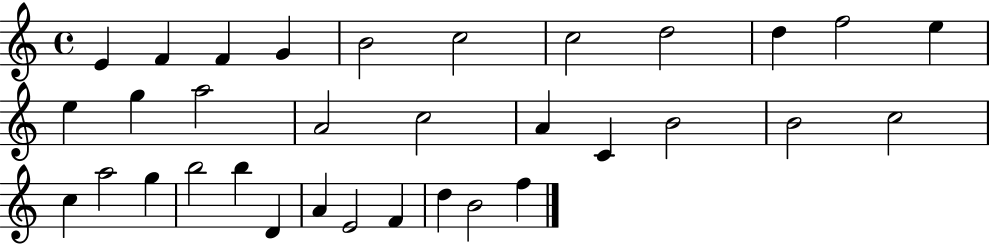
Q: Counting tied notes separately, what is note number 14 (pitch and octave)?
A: A5